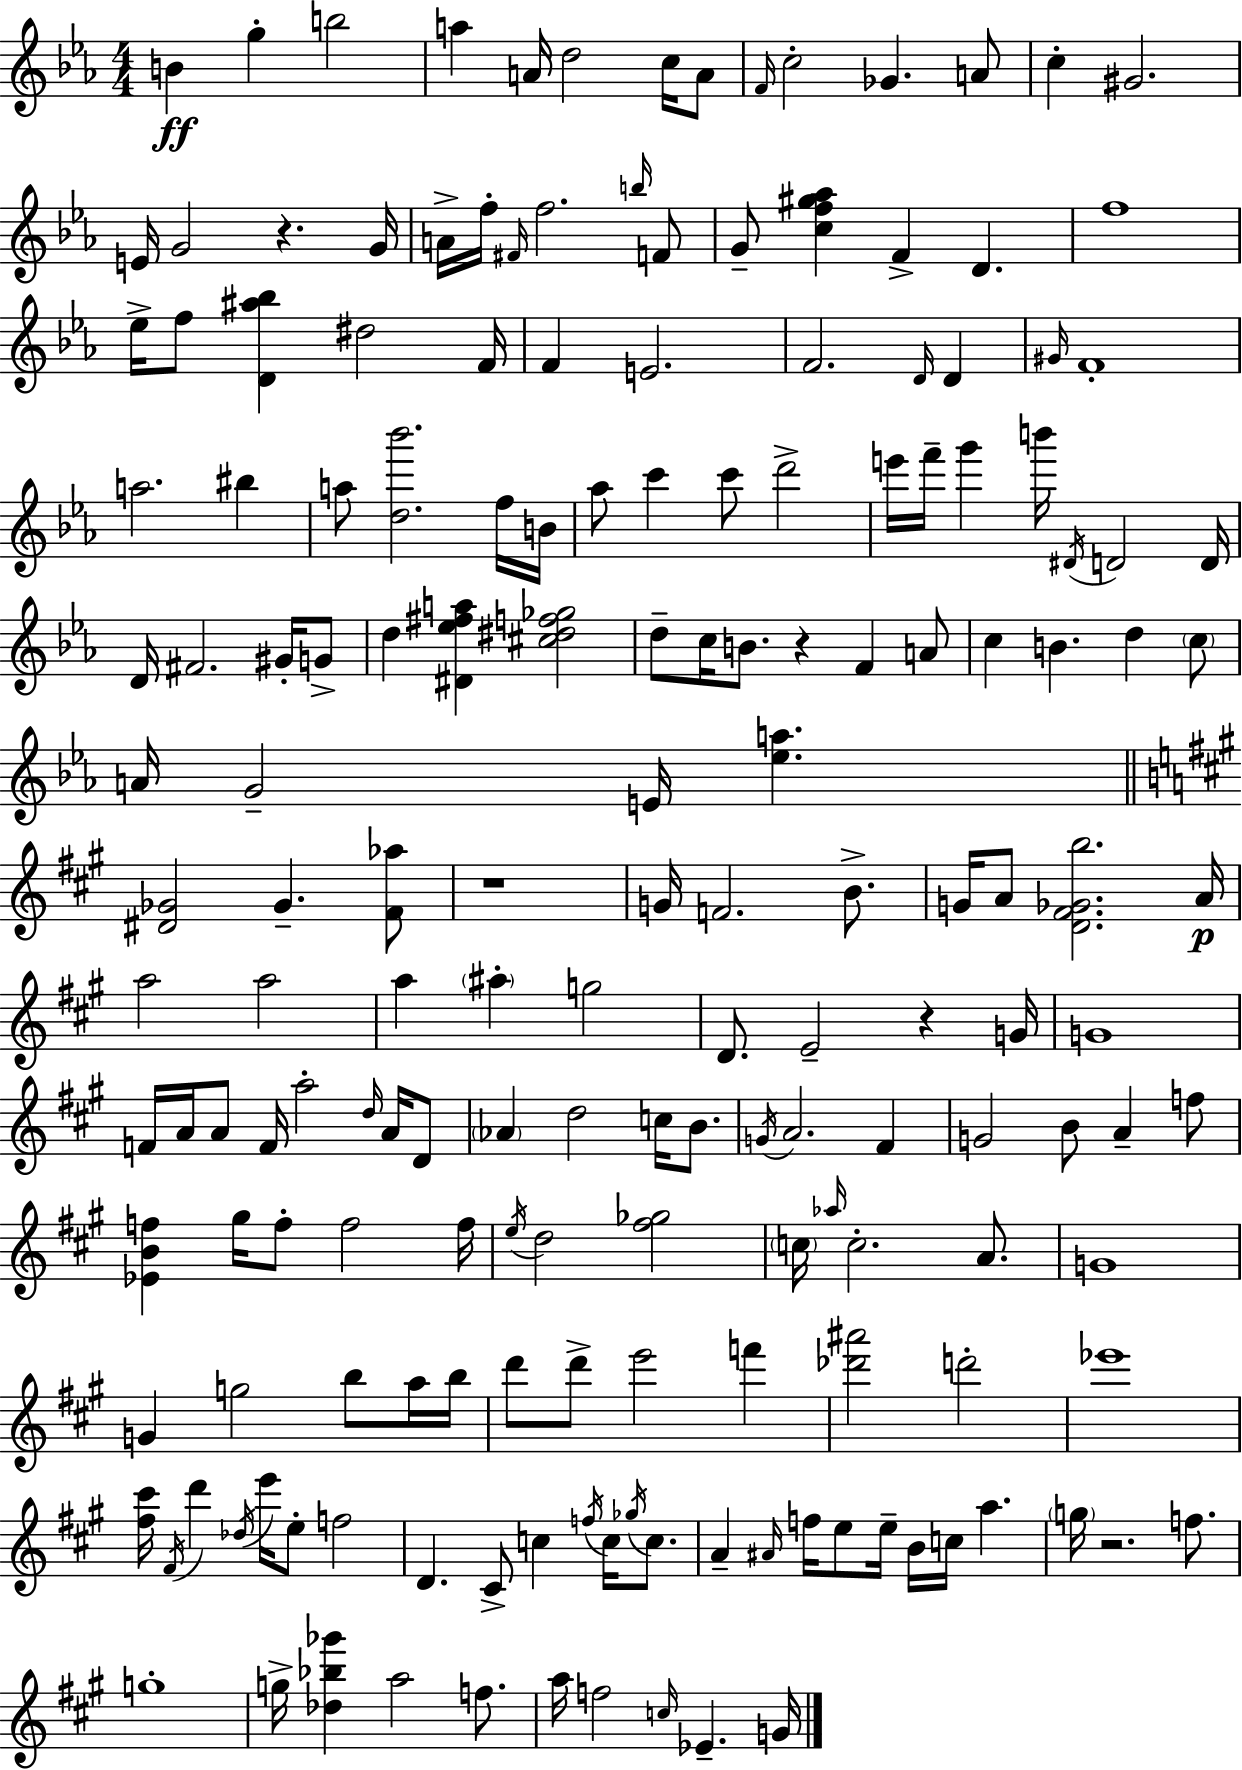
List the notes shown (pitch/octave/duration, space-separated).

B4/q G5/q B5/h A5/q A4/s D5/h C5/s A4/e {F4/s} C5/h Gb4/q. A4/e C5/q G#4/h. E4/s G4/h R/q. G4/s A4/s F5/s {F#4/s} F5/h. {B5/s} F4/e G4/e [C5,F5,G#5,Ab5]/q F4/q D4/q. F5/w Eb5/s F5/e [D4,A#5,Bb5]/q D#5/h F4/s F4/q E4/h. F4/h. {D4/s} D4/q {G#4/s} F4/w A5/h. B#5/q A5/e [D5,Bb6]/h. F5/s B4/s Ab5/e C6/q C6/e D6/h E6/s F6/s G6/q B6/s {D#4/s} D4/h D4/s D4/s F#4/h. G#4/s G4/e D5/q [D#4,Eb5,F#5,A5]/q [C#5,D#5,F5,Gb5]/h D5/e C5/s B4/e. R/q F4/q A4/e C5/q B4/q. D5/q C5/e A4/s G4/h E4/s [Eb5,A5]/q. [D#4,Gb4]/h Gb4/q. [F#4,Ab5]/e R/w G4/s F4/h. B4/e. G4/s A4/e [D4,F#4,Gb4,B5]/h. A4/s A5/h A5/h A5/q A#5/q G5/h D4/e. E4/h R/q G4/s G4/w F4/s A4/s A4/e F4/s A5/h {D5/s} A4/s D4/e Ab4/q D5/h C5/s B4/e. {G4/s} A4/h. F#4/q G4/h B4/e A4/q F5/e [Eb4,B4,F5]/q G#5/s F5/e F5/h F5/s {E5/s} D5/h [F#5,Gb5]/h C5/s {Ab5/s} C5/h. A4/e. G4/w G4/q G5/h B5/e A5/s B5/s D6/e D6/e E6/h F6/q [Db6,A#6]/h D6/h Eb6/w [F#5,C#6]/s {F#4/s} D6/q {Db5/s} E6/s E5/e F5/h D4/q. C#4/e C5/q {F5/s} C5/s {Gb5/s} C5/e. A4/q {A#4/s} F5/s E5/e E5/s B4/s C5/s A5/q. G5/s R/h. F5/e. G5/w G5/s [Db5,Bb5,Gb6]/q A5/h F5/e. A5/s F5/h {C5/s} Eb4/q. G4/s